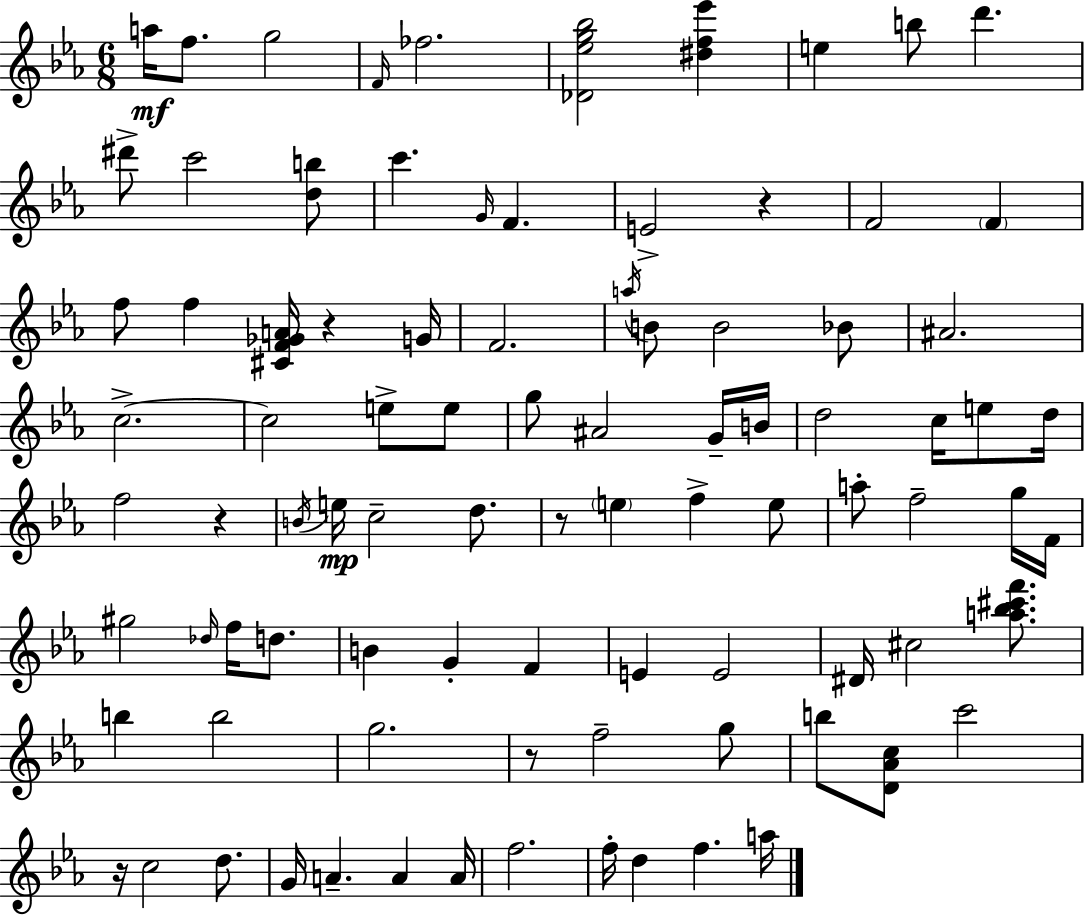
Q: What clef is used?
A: treble